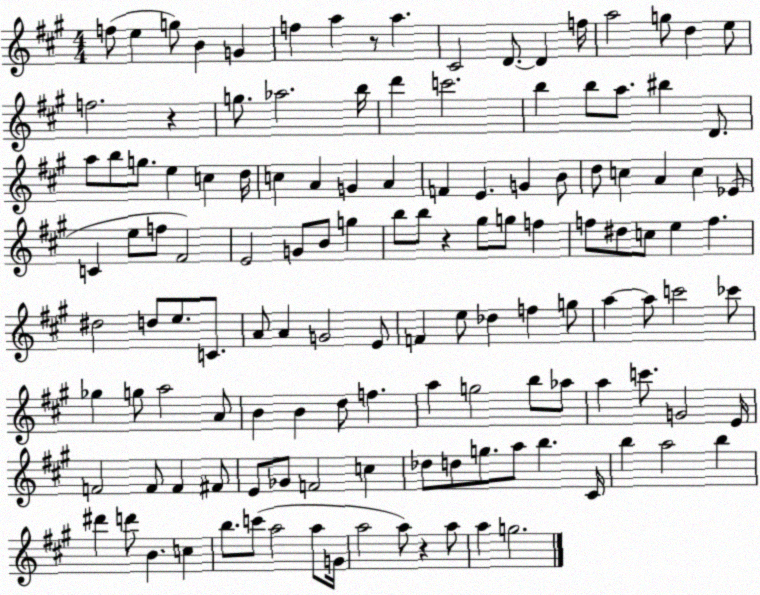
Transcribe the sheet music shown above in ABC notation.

X:1
T:
M:4/4
L:1/8
K:A
(=f e2 =g) B2 =G2 | =f2 a2 z a3 | C4 D3/2- D2 =f/2 | a4 =g d2 e |
=f6 z2 | =g3/2 _a6 b/2 | d'2 =c'6 | b2 b a3/2 ^b2 D3/2 |
a b =g3/2 e2 =c2 d/2 | =c2 A2 =G2 A2 | =F2 E3 =G2 B | d =c2 A2 =c2 (_E |
=C2 e =f ^F4) | E4 =G B =g2 | b b z2 g =g =f2 | =f ^d =c e2 =f3 |
^d4 =d e3/2 =C3/2 | A A2 =G4 E | =F2 e _d2 =f2 =g | a2- a =c'4 _c' |
_g2 =g a4 A | B2 B2 d =f3 | a2 =g4 b _a | a2 =c'3/2 =G4 E/2 |
=F4 =F =F2 ^F | E _G =F4 =c2 | _d =d =g3/2 a b3 C/2 | b2 a4 b2 |
^d'2 =d' B3 =c2 | b3/2 (=c' a4 a =G/2 | a4 a) z2 a | a2 =g6 |]